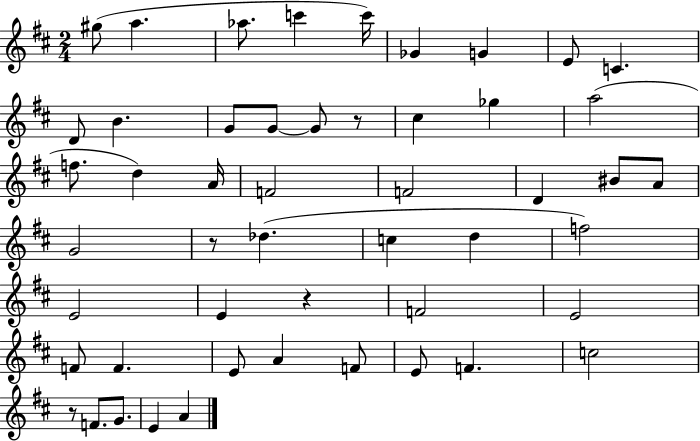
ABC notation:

X:1
T:
M:2/4
L:1/8
K:D
(^g a3 | _a3/2 =c'2 =c'/2) | _G2 =G2 | E =C3 |
D B3 | G G- G z | c2 _g2 | (a4 |
=f3/2 d2) A/2 | =F4 | =F4 | D2 ^B A |
G4 | z (_d3 | =c2 d2 | =f4) |
E4 | E2 z2 | =F4 | E4 |
=F =F3 | E A2 =F | E =F3 | =c4 |
z =F3/2 G3/2 | E2 A2 |]